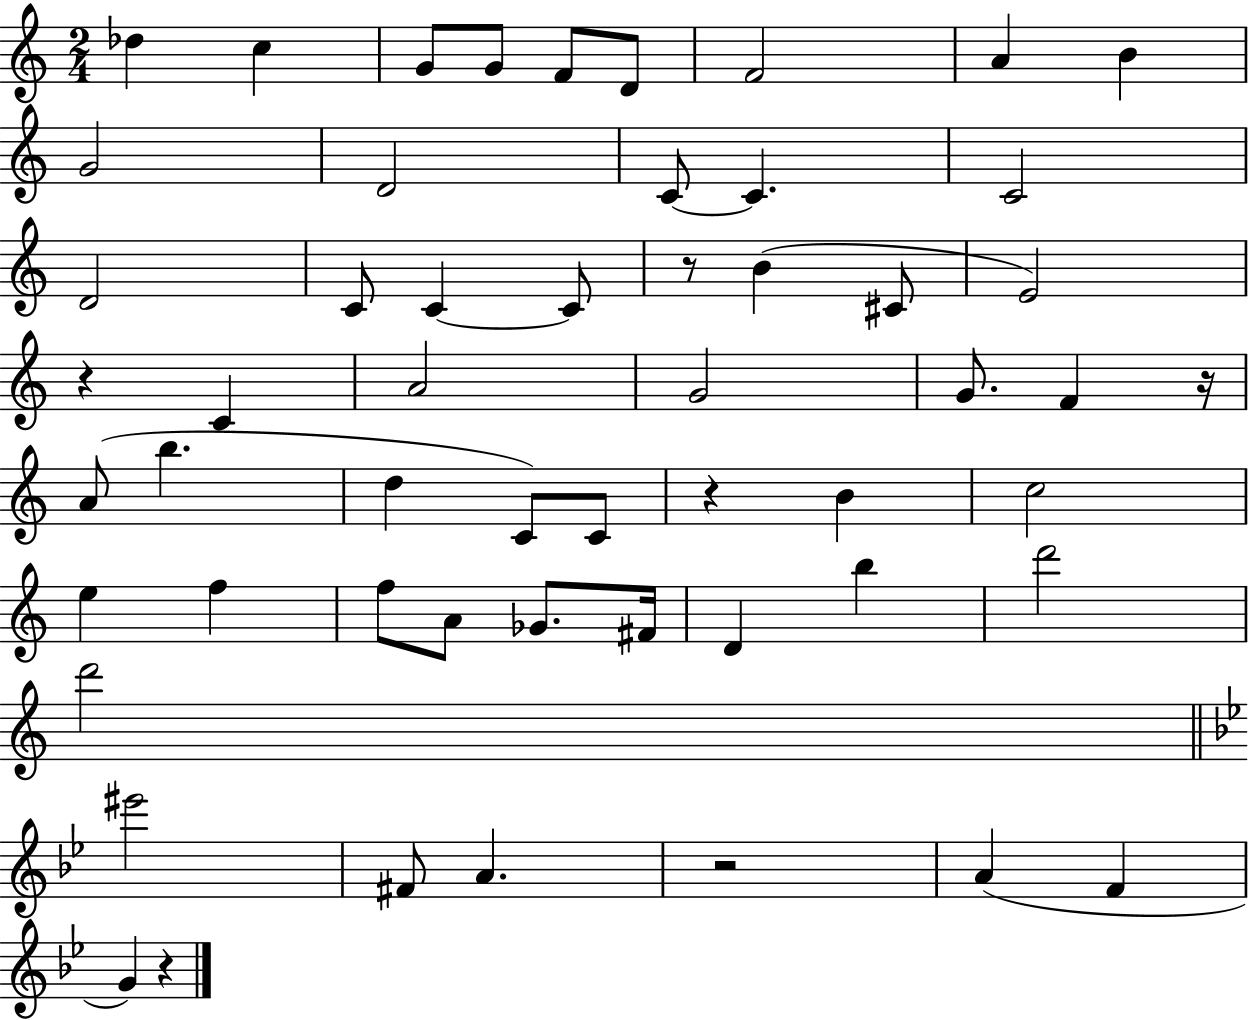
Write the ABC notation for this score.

X:1
T:
M:2/4
L:1/8
K:C
_d2 c2 | G G F D | F4 | A2 B2 |
G4 | D4 | C- C3 | C4 |
D4 | C C2- C | z (B2 ^C | E4) |
z2 C2 | A4 | G4 | G3/2 F2 z/2 |
(A b3 | d2 C) C | z2 B2 | c4 |
e2 f2 | f A _G3/2 ^F/2 | D2 b2 | d'4 |
d'4 ||
K:Gm
^e'4 | ^F A3 | z4 | (A2 F2 |
G2) z2 |]